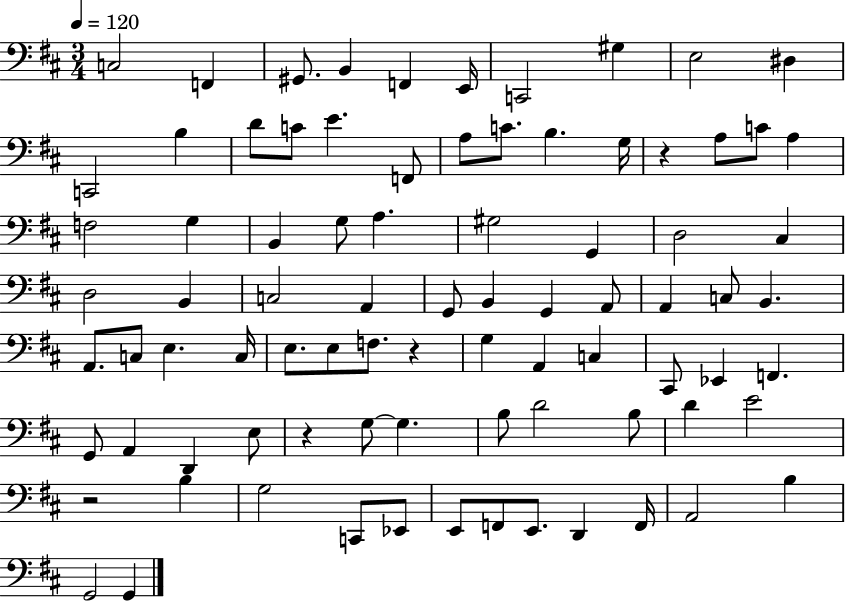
X:1
T:
M:3/4
L:1/8
Q:1/4=120
K:D clef=bass
=C,4 =F,,2 | ^G,,3/2 B,,2 =F,,2 E,,/2 | =C,,4 ^G,2 | E,4 ^D,2 |
=C,,4 B,2 | D =C E3 =F,, | A, =C3/2 B,3 G,/2 | z2 A, =C A,2 |
=F,4 G,2 | B,,2 G, A,3 | ^G,4 =G,,2 | D,4 C,2 |
D,4 B,,2 | =C,4 A,,2 | G,, B,,2 G,,2 A,, | A,,2 =C, B,,3 |
A,,3/2 =C, E,3 =C,/2 | E,3/2 E, =F,3/2 z2 | G,2 A,,2 =C,2 | C,, _E,,2 =F,,3 |
G,, A,,2 D,,2 E, | z2 G,- G,3 | B, D4 B, | D2 E4 |
z4 B,2 | G,4 =C,, _E,, | E,, =F,, E,,3/2 D,,2 =F,,/2 | A,,4 B,2 |
G,,4 G,,2 |]